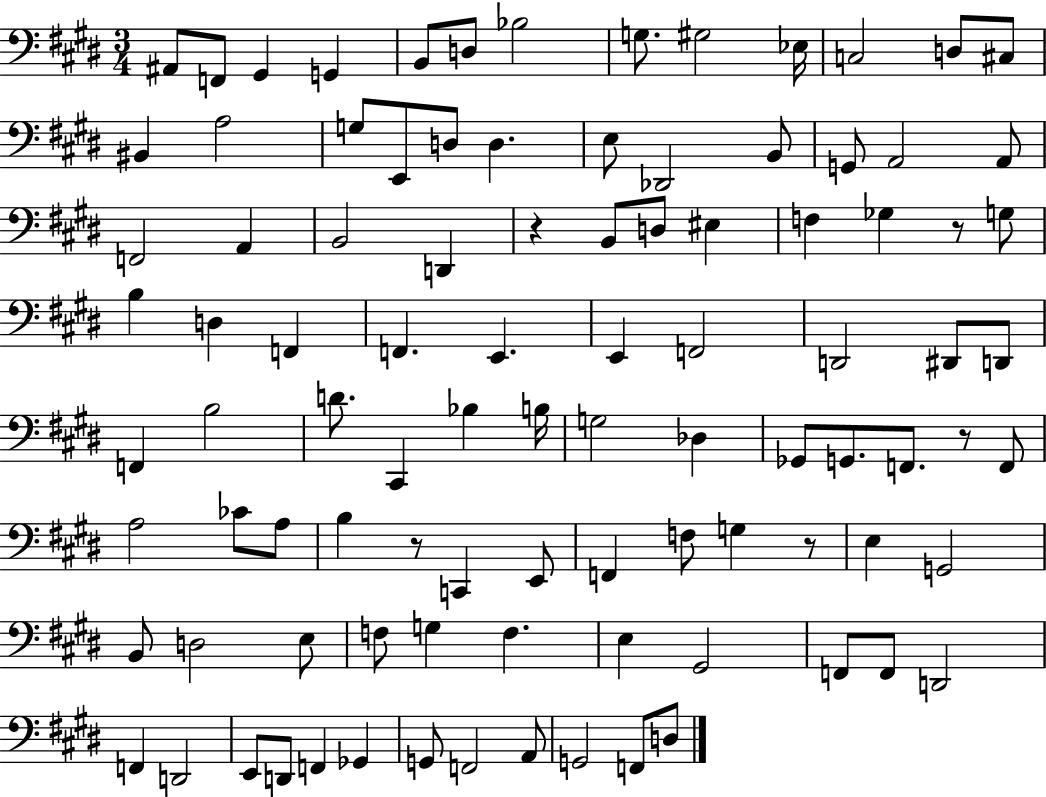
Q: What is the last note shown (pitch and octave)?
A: D3